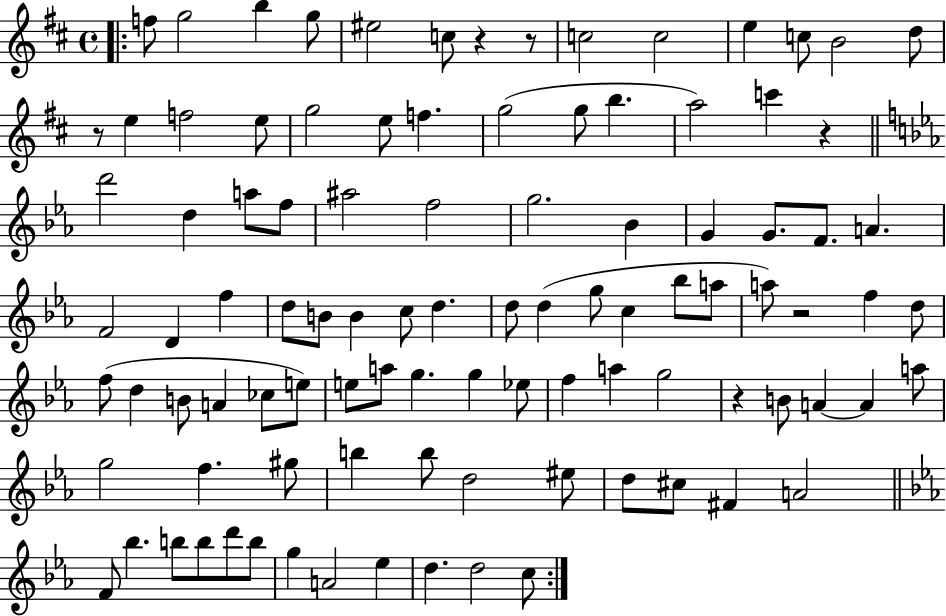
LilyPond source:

{
  \clef treble
  \time 4/4
  \defaultTimeSignature
  \key d \major
  \repeat volta 2 { \bar ".|:" f''8 g''2 b''4 g''8 | eis''2 c''8 r4 r8 | c''2 c''2 | e''4 c''8 b'2 d''8 | \break r8 e''4 f''2 e''8 | g''2 e''8 f''4. | g''2( g''8 b''4. | a''2) c'''4 r4 | \break \bar "||" \break \key ees \major d'''2 d''4 a''8 f''8 | ais''2 f''2 | g''2. bes'4 | g'4 g'8. f'8. a'4. | \break f'2 d'4 f''4 | d''8 b'8 b'4 c''8 d''4. | d''8 d''4( g''8 c''4 bes''8 a''8 | a''8) r2 f''4 d''8 | \break f''8( d''4 b'8 a'4 ces''8 e''8) | e''8 a''8 g''4. g''4 ees''8 | f''4 a''4 g''2 | r4 b'8 a'4~ a'4 a''8 | \break g''2 f''4. gis''8 | b''4 b''8 d''2 eis''8 | d''8 cis''8 fis'4 a'2 | \bar "||" \break \key ees \major f'8 bes''4. b''8 b''8 d'''8 b''8 | g''4 a'2 ees''4 | d''4. d''2 c''8 | }
}